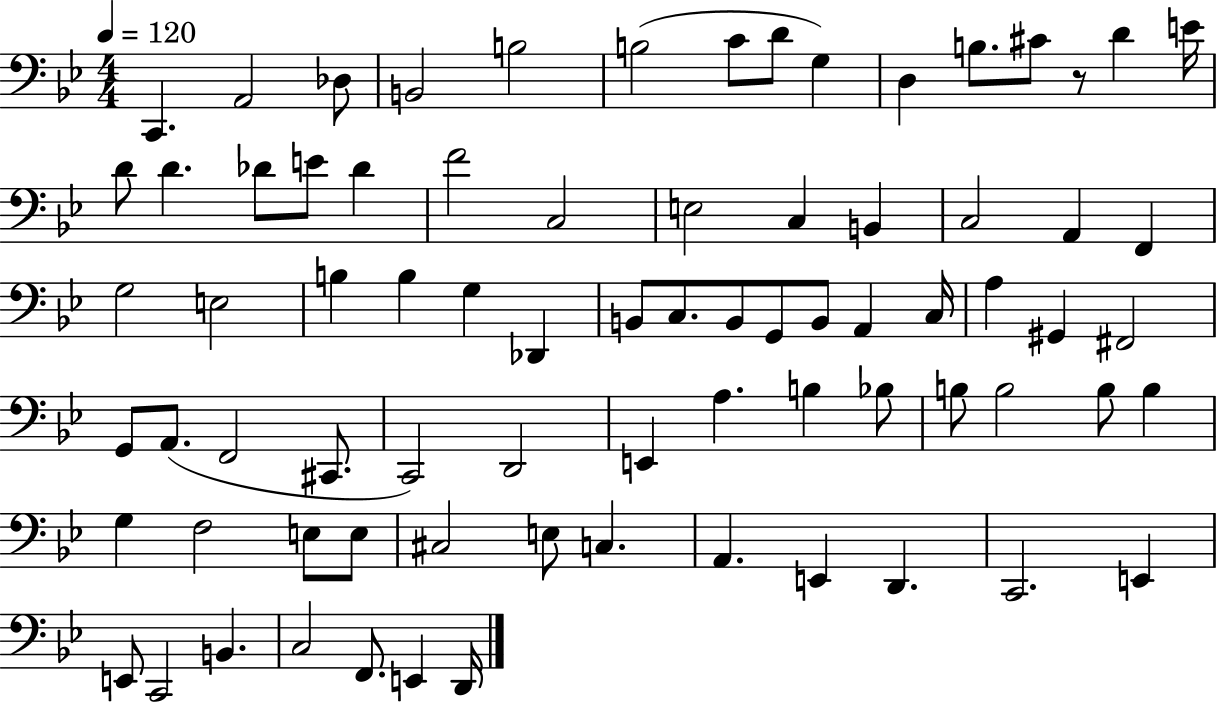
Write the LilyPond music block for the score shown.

{
  \clef bass
  \numericTimeSignature
  \time 4/4
  \key bes \major
  \tempo 4 = 120
  c,4. a,2 des8 | b,2 b2 | b2( c'8 d'8 g4) | d4 b8. cis'8 r8 d'4 e'16 | \break d'8 d'4. des'8 e'8 des'4 | f'2 c2 | e2 c4 b,4 | c2 a,4 f,4 | \break g2 e2 | b4 b4 g4 des,4 | b,8 c8. b,8 g,8 b,8 a,4 c16 | a4 gis,4 fis,2 | \break g,8 a,8.( f,2 cis,8. | c,2) d,2 | e,4 a4. b4 bes8 | b8 b2 b8 b4 | \break g4 f2 e8 e8 | cis2 e8 c4. | a,4. e,4 d,4. | c,2. e,4 | \break e,8 c,2 b,4. | c2 f,8. e,4 d,16 | \bar "|."
}